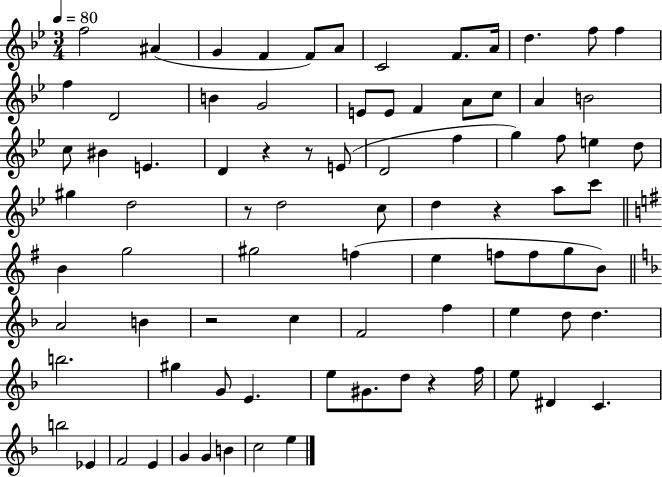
{
  \clef treble
  \numericTimeSignature
  \time 3/4
  \key bes \major
  \tempo 4 = 80
  f''2 ais'4( | g'4 f'4 f'8) a'8 | c'2 f'8. a'16 | d''4. f''8 f''4 | \break f''4 d'2 | b'4 g'2 | e'8 e'8 f'4 a'8 c''8 | a'4 b'2 | \break c''8 bis'4 e'4. | d'4 r4 r8 e'8( | d'2 f''4 | g''4) f''8 e''4 d''8 | \break gis''4 d''2 | r8 d''2 c''8 | d''4 r4 a''8 c'''8 | \bar "||" \break \key e \minor b'4 g''2 | gis''2 f''4( | e''4 f''8 f''8 g''8 b'8) | \bar "||" \break \key f \major a'2 b'4 | r2 c''4 | f'2 f''4 | e''4 d''8 d''4. | \break b''2. | gis''4 g'8 e'4. | e''8 gis'8. d''8 r4 f''16 | e''8 dis'4 c'4. | \break b''2 ees'4 | f'2 e'4 | g'4 g'4 b'4 | c''2 e''4 | \break \bar "|."
}